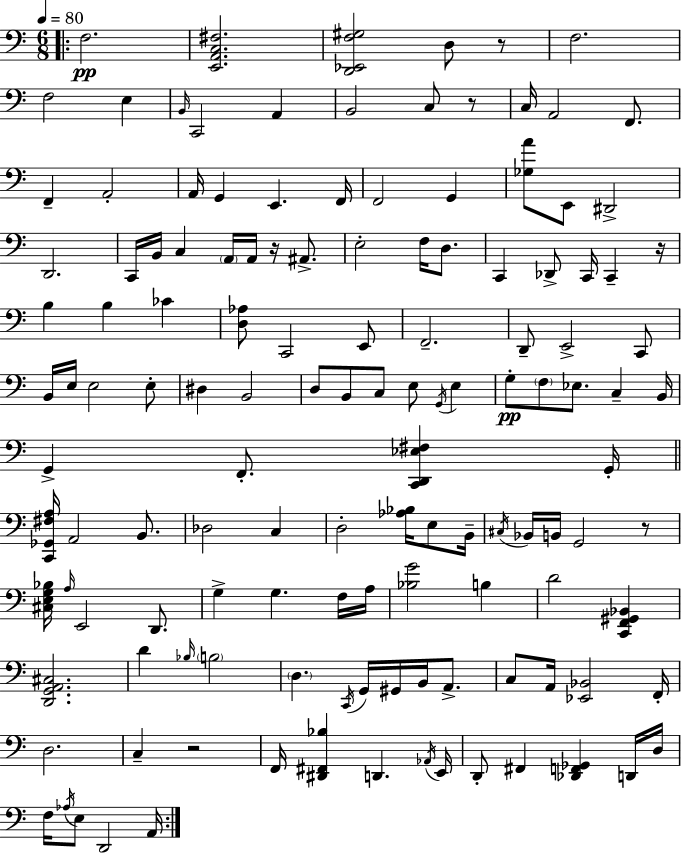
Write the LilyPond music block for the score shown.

{
  \clef bass
  \numericTimeSignature
  \time 6/8
  \key c \major
  \tempo 4 = 80
  \repeat volta 2 { \bar ".|:" f2.\pp | <e, a, c fis>2. | <d, ees, f gis>2 d8 r8 | f2. | \break f2 e4 | \grace { b,16 } c,2 a,4 | b,2 c8 r8 | c16 a,2 f,8. | \break f,4-- a,2-. | a,16 g,4 e,4. f,16 | f,2 g,4 | <ges a'>8 e,8 dis,2-> | \break d,2. | c,16 b,16 c4 \parenthesize a,16 a,16 r16 ais,8.-> | e2-. f16 d8. | c,4 des,8-> c,16 c,4-- r16 | \break b4 b4 ces'4 | <d aes>8 c,2 e,8 | f,2.-- | d,8-- e,2-> c,8 | \break b,16 e16 e2 e8-. | dis4 b,2 | d8 b,8 c8 e8 \acciaccatura { g,16 } e4 | g8-.\pp \parenthesize f8 ees8. c4-- b,16 | \break g,4-> f,8.-. <c, d, ees fis>4 g,16-. | \bar "||" \break \key c \major <c, ges, fis a>16 a,2 b,8. | des2 c4 | d2-. <aes bes>16 e8 b,16-- | \acciaccatura { cis16 } bes,16 b,16 g,2 r8 | \break <cis e g bes>16 \grace { a16 } e,2 d,8. | g4-> g4. f16 a16 | <bes g'>2 b4 | d'2 <c, f, gis, bes,>4 | \break <d, g, a, cis>2. | d'4 \grace { bes16 } \parenthesize b2 | \parenthesize d4. \acciaccatura { c,16 } g,16 gis,16 b,16 a,8.-> | c8 a,16 <ees, bes,>2 f,16-. | \break d2. | c4-- r2 | f,16 <dis, fis, bes>4 d,4. \acciaccatura { aes,16 } e,16 | d,8-. fis,4 <des, f, ges,>4 d,16 d16 | \break f16 \acciaccatura { aes16 } e8 d,2 a,16 | }
}